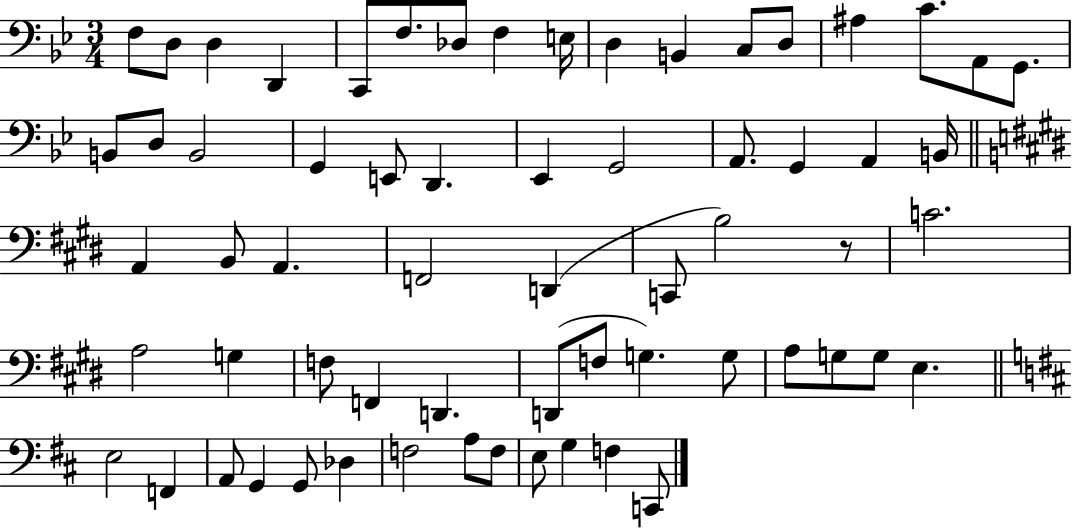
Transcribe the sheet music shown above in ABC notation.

X:1
T:
M:3/4
L:1/8
K:Bb clef=bass
F, D, D,2 D,,2 | C,, F,3/2 _D, F,2 =E,/2 | D,2 =B,,2 C, D, | ^A,2 C3/2 =A,, G,,3/2 |
=B,, D, =B,,4 | G,,2 =E,, D,,3 | E,,2 G,,4 | A,,3/2 G,,2 A,,2 =B,,/2 ||
K:E clef=bass
A,,2 B,, A,,3 | =F,,4 (=D,,2 | =C,, B,4) z | =C6 |
A,4 =G,2 | =F, =F,,2 =D,,3 | (=D,, =F, =G,3) =G, | A, =G, =G, E,3 ||
K:D clef=bass
E,4 =F,,2 | A,, G,,2 G,, _D,2 | =F,4 A, =F, | E, G,2 =F,2 =C,, |]